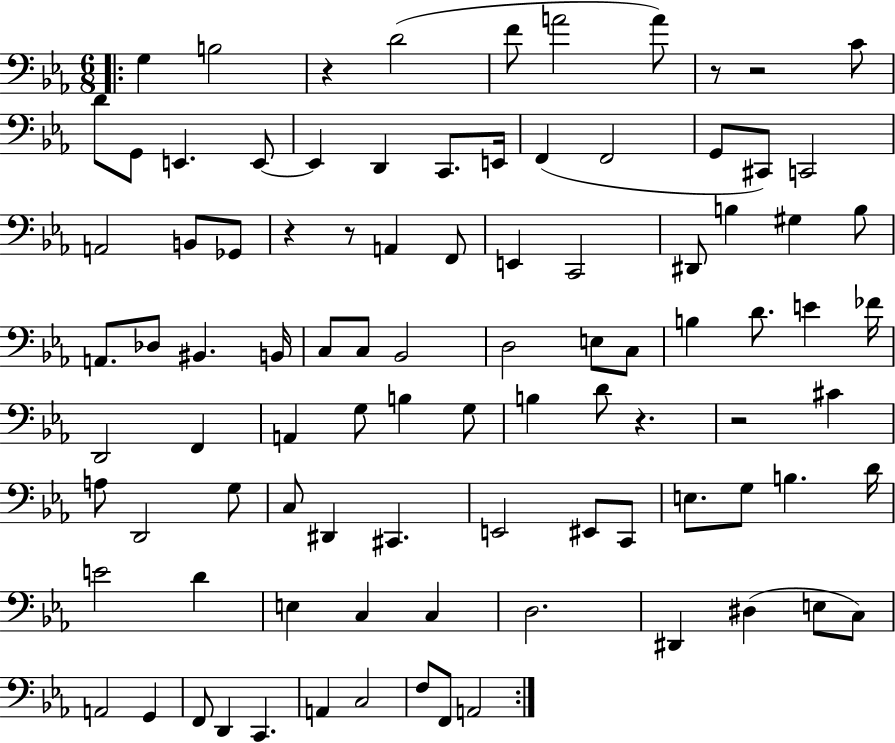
G3/q B3/h R/q D4/h F4/e A4/h A4/e R/e R/h C4/e D4/e G2/e E2/q. E2/e E2/q D2/q C2/e. E2/s F2/q F2/h G2/e C#2/e C2/h A2/h B2/e Gb2/e R/q R/e A2/q F2/e E2/q C2/h D#2/e B3/q G#3/q B3/e A2/e. Db3/e B#2/q. B2/s C3/e C3/e Bb2/h D3/h E3/e C3/e B3/q D4/e. E4/q Fb4/s D2/h F2/q A2/q G3/e B3/q G3/e B3/q D4/e R/q. R/h C#4/q A3/e D2/h G3/e C3/e D#2/q C#2/q. E2/h E#2/e C2/e E3/e. G3/e B3/q. D4/s E4/h D4/q E3/q C3/q C3/q D3/h. D#2/q D#3/q E3/e C3/e A2/h G2/q F2/e D2/q C2/q. A2/q C3/h F3/e F2/e A2/h